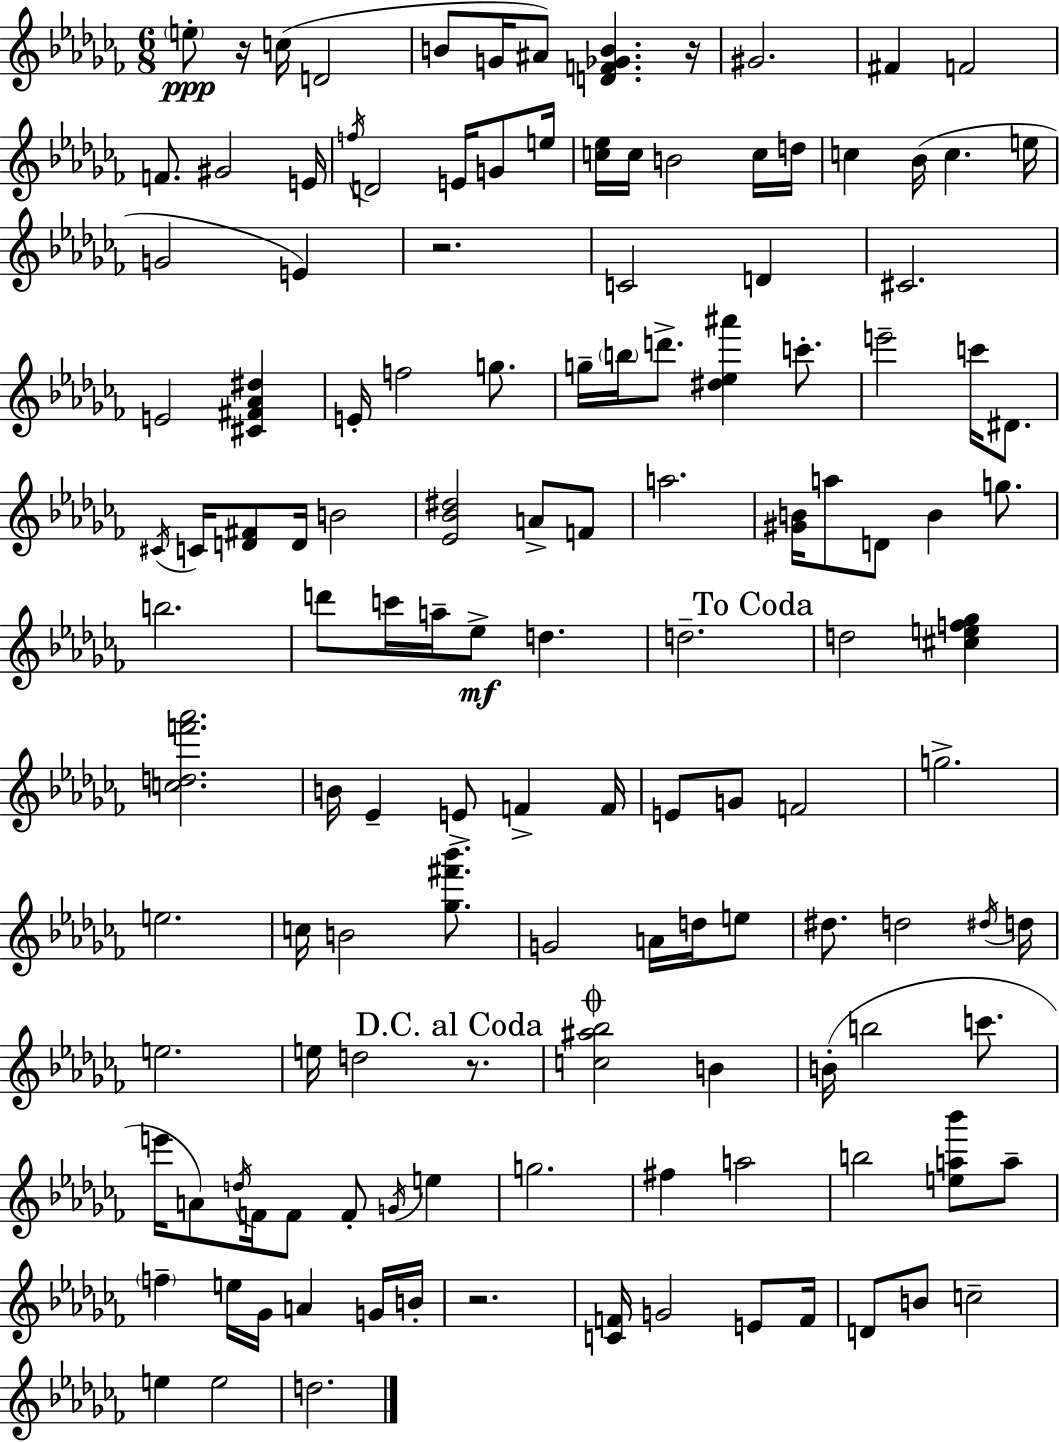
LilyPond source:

{
  \clef treble
  \numericTimeSignature
  \time 6/8
  \key aes \minor
  \parenthesize e''8-.\ppp r16 c''16( d'2 | b'8 g'16 ais'8) <d' f' ges' b'>4. r16 | gis'2. | fis'4 f'2 | \break f'8. gis'2 e'16 | \acciaccatura { f''16 } d'2 e'16 g'8 e''16 | <c'' ees''>16 c''16 b'2 c''16 d''16 | c''4 bes'16( c''4. e''16 | \break g'2 e'4) | r2. | c'2 d'4 | cis'2. | \break e'2 <cis' fis' aes' dis''>4 | e'16-. f''2 g''8. | g''16-- \parenthesize b''16 d'''8.-> <dis'' ees'' ais'''>4 c'''8.-. | e'''2-- c'''16 dis'8. | \break \acciaccatura { cis'16 } c'16 <d' fis'>8 d'16 b'2 | <ees' bes' dis''>2 a'8-> f'8 | a''2. | <gis' b'>16 a''8 d'8 b'4 g''8. | \break b''2. | d'''8 c'''16 a''16-- ees''8->\mf d''4. | d''2.-- | \once \override Score.RehearsalMark.break-visibility = #begin-of-line-invisible \once \override Score.RehearsalMark.self-alignment-X = #RIGHT \mark "To Coda" d''2 <cis'' e'' f'' ges''>4 | \break <c'' d'' f''' aes'''>2. | b'16 ees'4-- e'8-> f'4-> f'16 | e'8 g'8 f'2 | g''2.-> | \break e''2. | c''16 b'2 <ges'' fis''' bes'''>8. | g'2 a'16 d''16 e''8 | dis''8. d''2 \acciaccatura { dis''16 } d''16 | \break e''2. | e''16 d''2 r8. | \once \override Score.RehearsalMark.break-visibility = #begin-of-line-invisible \once \override Score.RehearsalMark.self-alignment-X = #RIGHT \mark "D.C. al Coda" <>^\markup { \musicglyph "scripts.coda" } <c'' ais'' bes''>2 b'4 | b'16-.( b''2 c'''8. | \break e'''16 a'8) \acciaccatura { d''16 } f'16 f'8 f'8-. \acciaccatura { g'16 } e''4 | g''2. | fis''4 a''2 | b''2 <e'' a'' bes'''>8 a''8-- | \break \parenthesize f''4-- e''16 ges'16 a'4 g'16 b'16-. | r2. | <c' f'>16 g'2 e'8 f'16 | d'8 b'8 c''2-- | \break e''4 e''2 | d''2. | \bar "|."
}